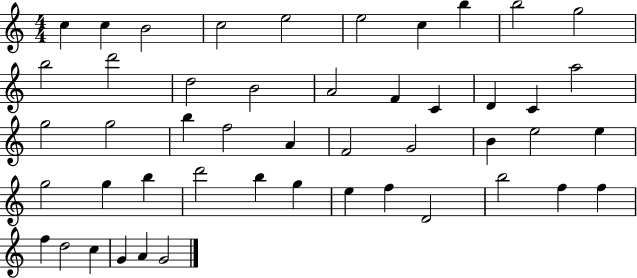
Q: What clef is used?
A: treble